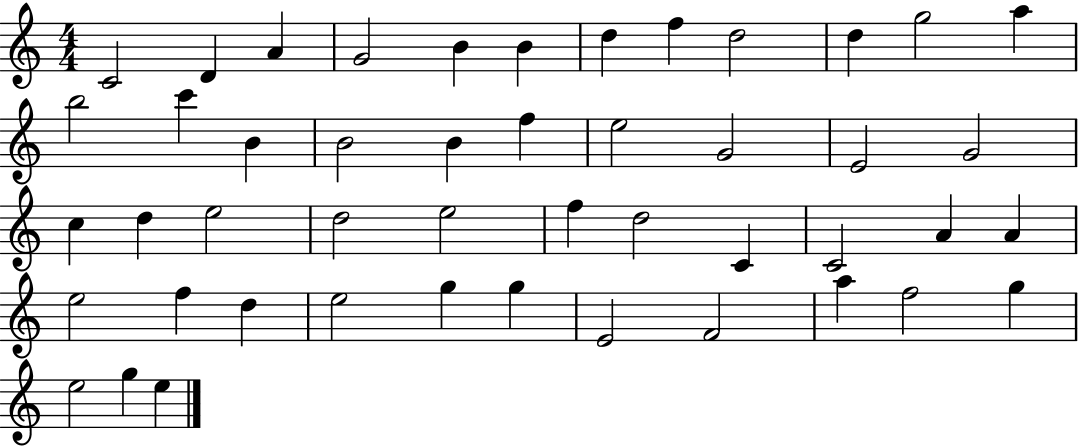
{
  \clef treble
  \numericTimeSignature
  \time 4/4
  \key c \major
  c'2 d'4 a'4 | g'2 b'4 b'4 | d''4 f''4 d''2 | d''4 g''2 a''4 | \break b''2 c'''4 b'4 | b'2 b'4 f''4 | e''2 g'2 | e'2 g'2 | \break c''4 d''4 e''2 | d''2 e''2 | f''4 d''2 c'4 | c'2 a'4 a'4 | \break e''2 f''4 d''4 | e''2 g''4 g''4 | e'2 f'2 | a''4 f''2 g''4 | \break e''2 g''4 e''4 | \bar "|."
}